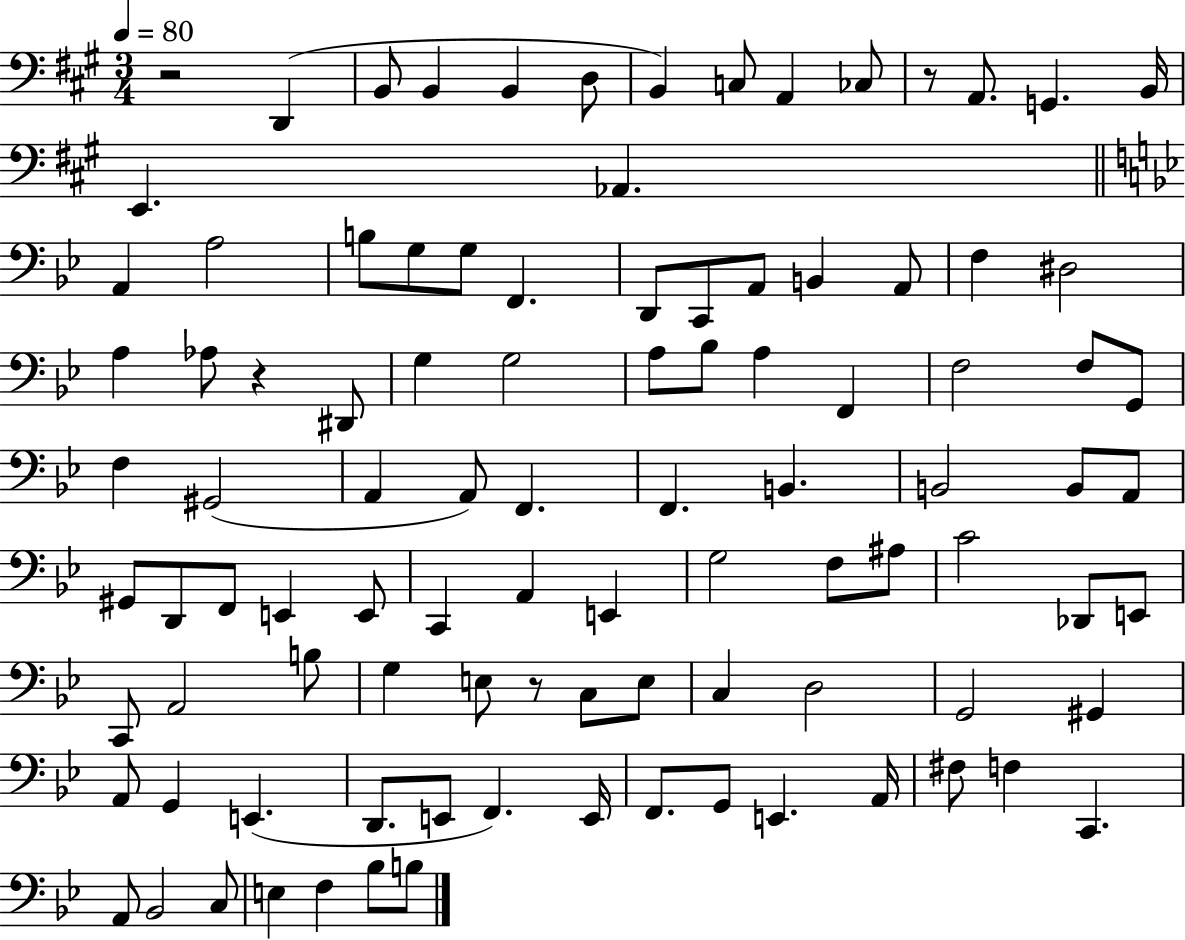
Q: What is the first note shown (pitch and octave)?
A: D2